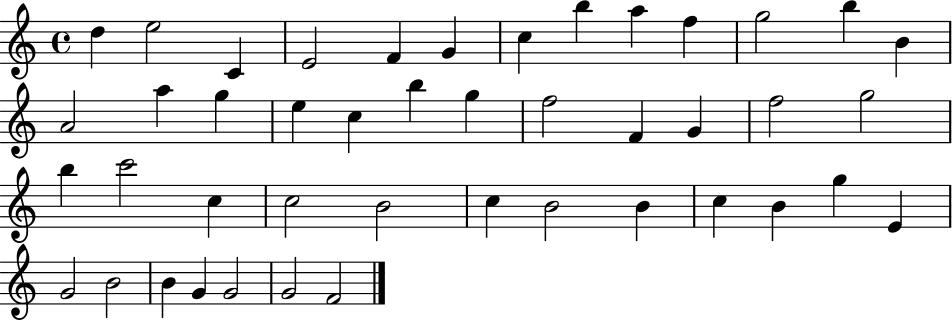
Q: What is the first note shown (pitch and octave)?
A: D5